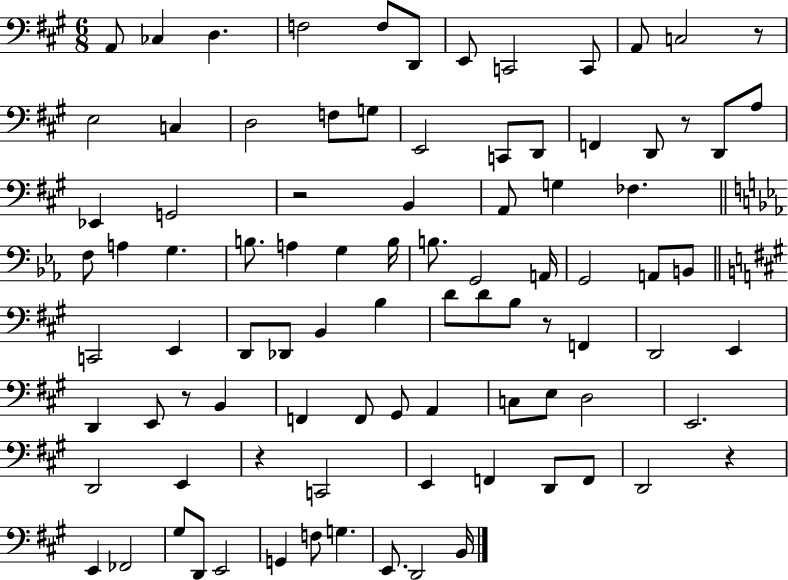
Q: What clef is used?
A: bass